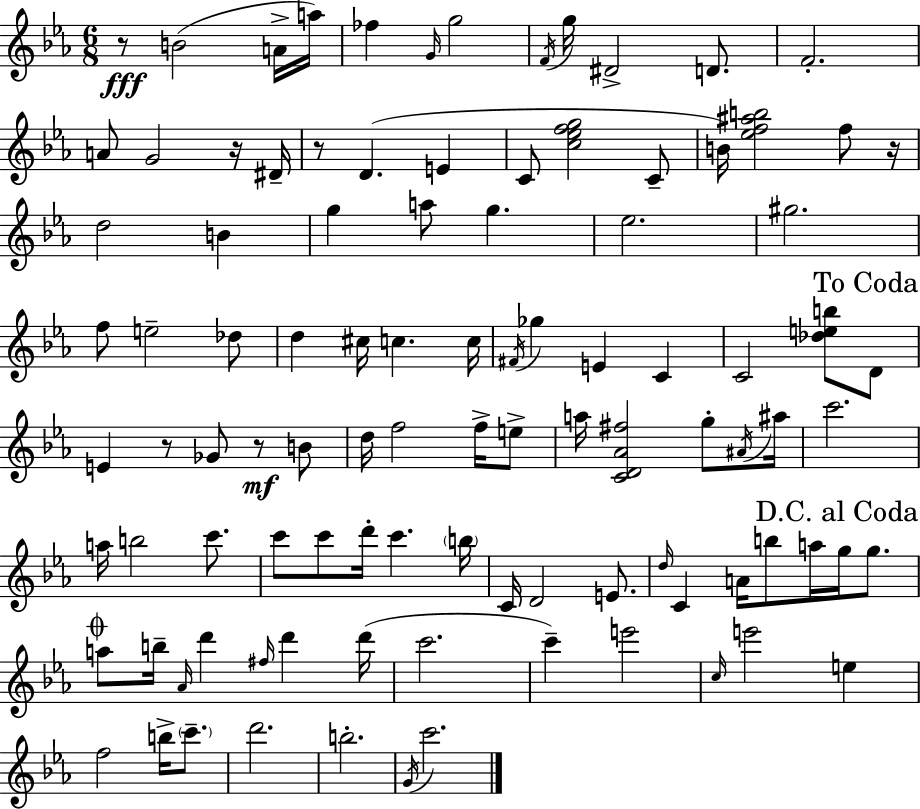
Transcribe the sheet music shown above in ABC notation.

X:1
T:
M:6/8
L:1/8
K:Eb
!fff!z (=B4 !accent!=A/2 =a/2) | _f2 {G/2} g4 | {/F/2} g/2 !accent!^D4 =D3/2 | .F6 |
=A G4 z/2 !tenuto!^D/2 | z (D3 =E2 | C [cefg]4 !tenuto!C | =B/2) [ef^a=b]4 f z/2 |
d4 =B2 | g2 =a g3 | e6 | ^g6 |
f !tenuto!=e4 _d | d2 ^c/2 =c3 =c/2 | {/^F/2} _g2 =E2 C2 | C4 [_d=e=b] =D "^To Coda"|
=E2 z _G !mf!z =B | d/2 f4 !accent!f/2 !accent!=e | =a/2 [CD_A^f]4 .g {/^A/2} ^a/2 | c'6 |
=a/2 =b4 c'3/2 | c' c' .d'/2 c'3 =b/2 | C/2 D4 =E3/2 | {d/2} C2 =A/2 =b =a/2 g/2 g3/2 "^D.C. al Coda"|
!coda!=a !tenuto!=b/2 {_A/2} d'2 {^f/2} d'2 (d'/2 | c'6 | !tenuto!c'2) =e'4 | {c/2} =e'4 =e2 |
f4 !accent!=b/2 !tenuto!c'3/2 | d'6 | .=b6 | {/G/2} c'6 |]